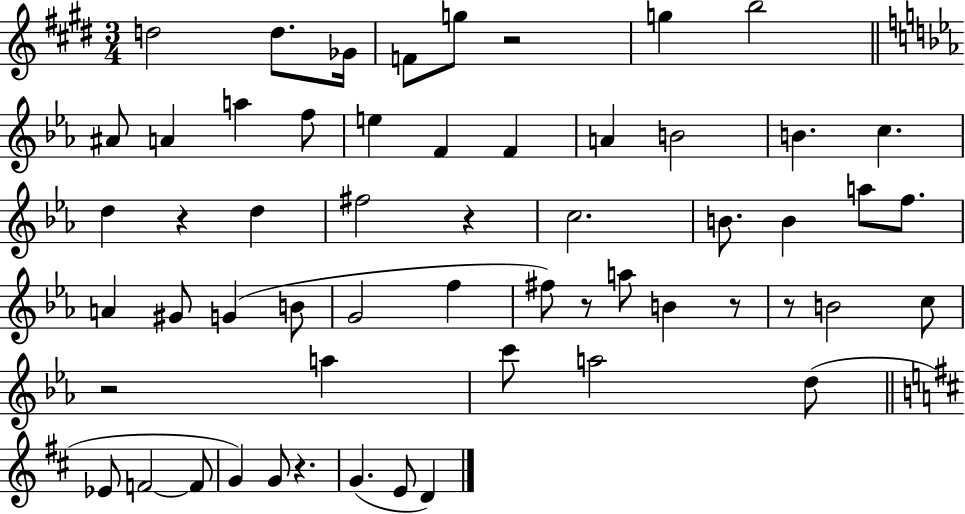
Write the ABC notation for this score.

X:1
T:
M:3/4
L:1/8
K:E
=d4 =d3/2 _G/2 | =F =g z4 | =g2 b4 ||
K:Cm
^A =A2 =a2 f | =e2 F2 F2 | =A2 =B4 | =B3 c3 |
d2 z2 d2 | ^f4 z2 | c6 | =B3/2 =B2 =a f3/2 |
=A2 ^G (=G2 =B | G4 f2 | ^f) z =a =B2 z | z =B4 c |
z4 =a2 | c' =a4 (d ||
K:Bm
_E =F4- =F | G2) G z3 | (G3 E D2) |]